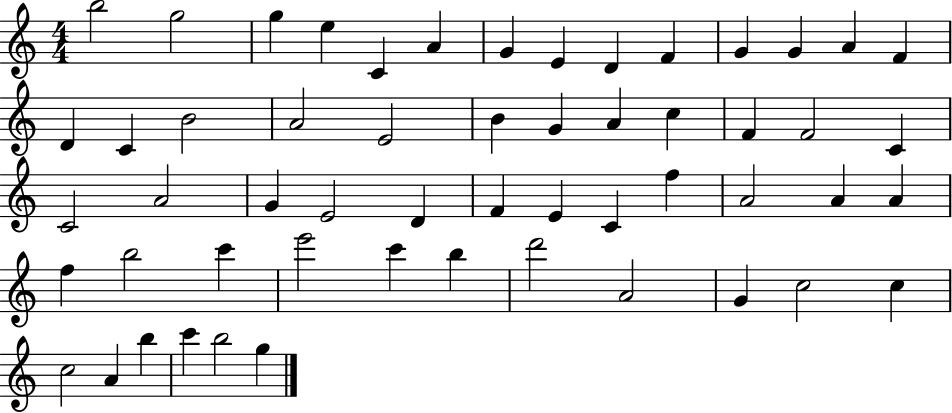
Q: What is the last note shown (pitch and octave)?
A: G5